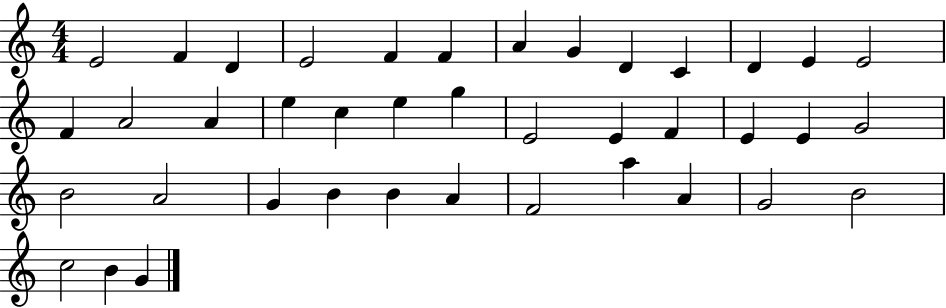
E4/h F4/q D4/q E4/h F4/q F4/q A4/q G4/q D4/q C4/q D4/q E4/q E4/h F4/q A4/h A4/q E5/q C5/q E5/q G5/q E4/h E4/q F4/q E4/q E4/q G4/h B4/h A4/h G4/q B4/q B4/q A4/q F4/h A5/q A4/q G4/h B4/h C5/h B4/q G4/q